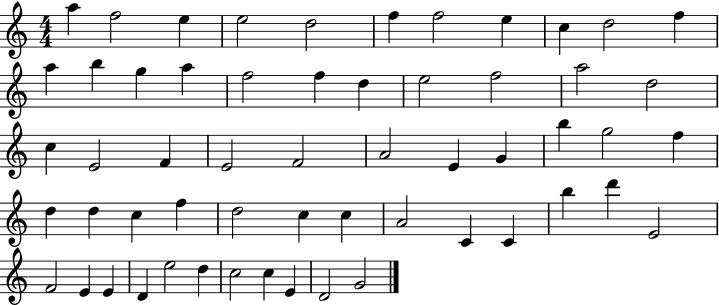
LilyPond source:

{
  \clef treble
  \numericTimeSignature
  \time 4/4
  \key c \major
  a''4 f''2 e''4 | e''2 d''2 | f''4 f''2 e''4 | c''4 d''2 f''4 | \break a''4 b''4 g''4 a''4 | f''2 f''4 d''4 | e''2 f''2 | a''2 d''2 | \break c''4 e'2 f'4 | e'2 f'2 | a'2 e'4 g'4 | b''4 g''2 f''4 | \break d''4 d''4 c''4 f''4 | d''2 c''4 c''4 | a'2 c'4 c'4 | b''4 d'''4 e'2 | \break f'2 e'4 e'4 | d'4 e''2 d''4 | c''2 c''4 e'4 | d'2 g'2 | \break \bar "|."
}